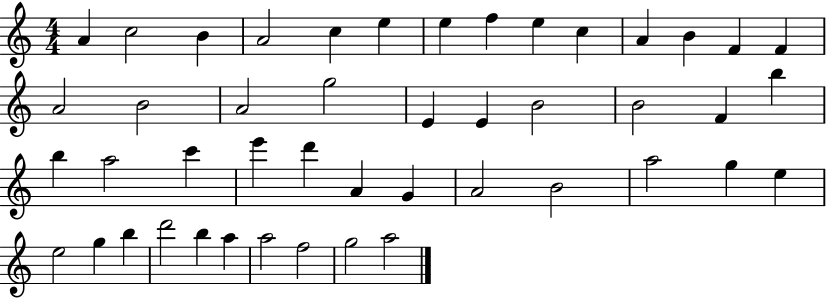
A4/q C5/h B4/q A4/h C5/q E5/q E5/q F5/q E5/q C5/q A4/q B4/q F4/q F4/q A4/h B4/h A4/h G5/h E4/q E4/q B4/h B4/h F4/q B5/q B5/q A5/h C6/q E6/q D6/q A4/q G4/q A4/h B4/h A5/h G5/q E5/q E5/h G5/q B5/q D6/h B5/q A5/q A5/h F5/h G5/h A5/h